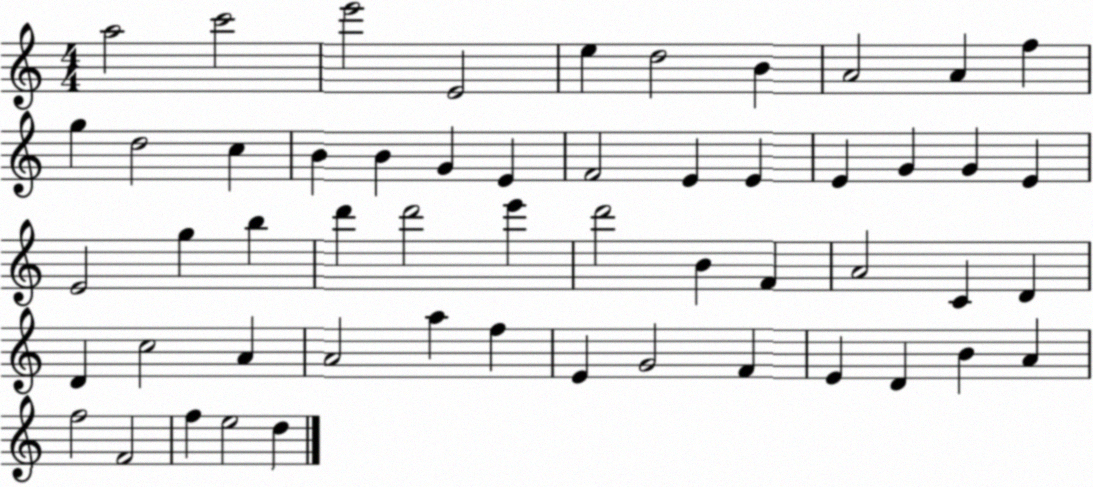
X:1
T:
M:4/4
L:1/8
K:C
a4 c'4 | e'4 E4 | e2 d4 B2 | A4 A2 f2 |
g2 d4 c2 | B2 B2 G2 E2 | F4 E2 E2 | E2 G2 G2 E2 |
E4 g2 b2 | d'2 d'4 e'2 | d'4 B2 F2 | A4 C2 D2 |
D2 c4 A2 | A4 a2 f2 | E2 G4 F2 | E2 D2 B2 A2 |
f4 F4 | f2 e4 d2 |]